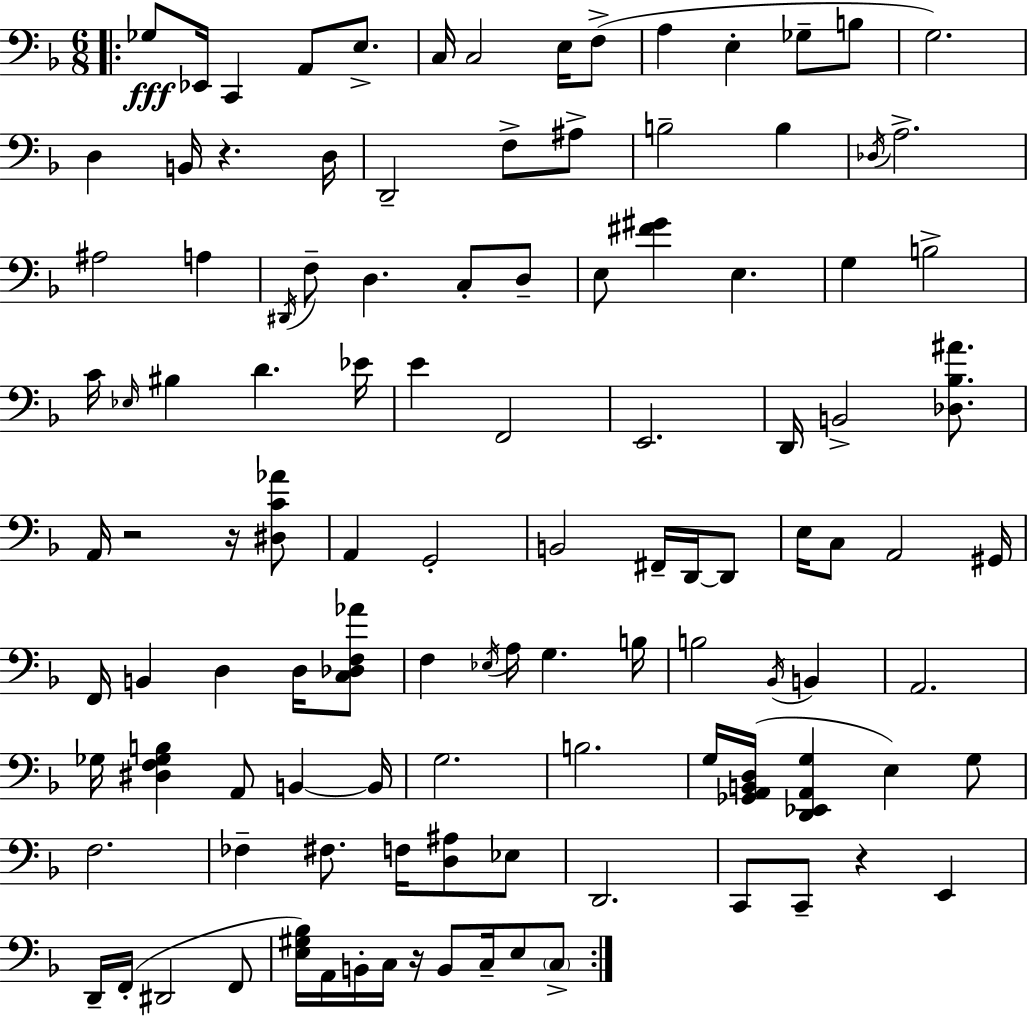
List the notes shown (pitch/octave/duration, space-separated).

Gb3/e Eb2/s C2/q A2/e E3/e. C3/s C3/h E3/s F3/e A3/q E3/q Gb3/e B3/e G3/h. D3/q B2/s R/q. D3/s D2/h F3/e A#3/e B3/h B3/q {Db3/s} A3/h. A#3/h A3/q {D#2/s} F3/e D3/q. C3/e D3/e E3/e [F#4,G#4]/q E3/q. G3/q B3/h C4/s {Eb3/s} B#3/q D4/q. Eb4/s E4/q F2/h E2/h. D2/s B2/h [Db3,Bb3,A#4]/e. A2/s R/h R/s [D#3,C4,Ab4]/e A2/q G2/h B2/h F#2/s D2/s D2/e E3/s C3/e A2/h G#2/s F2/s B2/q D3/q D3/s [C3,Db3,F3,Ab4]/e F3/q {Eb3/s} A3/s G3/q. B3/s B3/h {Bb2/s} B2/q A2/h. Gb3/s [D#3,F3,Gb3,B3]/q A2/e B2/q B2/s G3/h. B3/h. G3/s [Gb2,A2,B2,D3]/s [D2,Eb2,A2,G3]/q E3/q G3/e F3/h. Fb3/q F#3/e. F3/s [D3,A#3]/e Eb3/e D2/h. C2/e C2/e R/q E2/q D2/s F2/s D#2/h F2/e [E3,G#3,Bb3]/s A2/s B2/s C3/s R/s B2/e C3/s E3/e C3/e